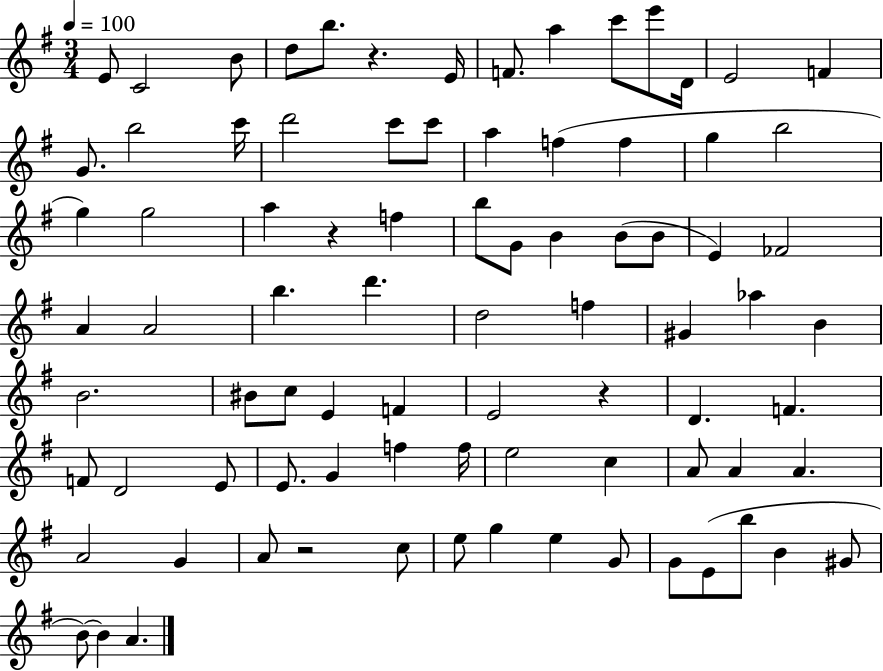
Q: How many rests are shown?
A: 4